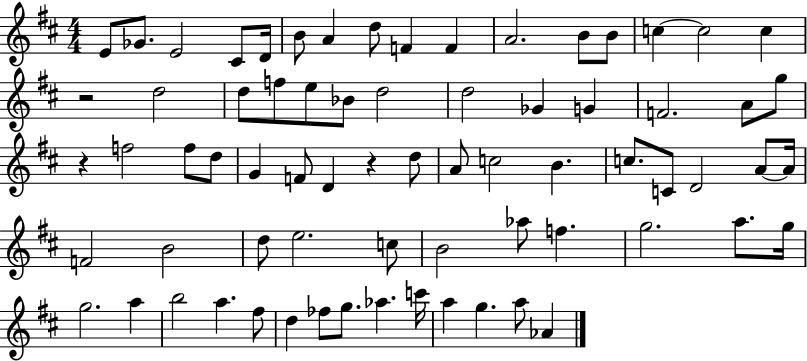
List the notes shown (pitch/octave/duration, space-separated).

E4/e Gb4/e. E4/h C#4/e D4/s B4/e A4/q D5/e F4/q F4/q A4/h. B4/e B4/e C5/q C5/h C5/q R/h D5/h D5/e F5/e E5/e Bb4/e D5/h D5/h Gb4/q G4/q F4/h. A4/e G5/e R/q F5/h F5/e D5/e G4/q F4/e D4/q R/q D5/e A4/e C5/h B4/q. C5/e. C4/e D4/h A4/e A4/s F4/h B4/h D5/e E5/h. C5/e B4/h Ab5/e F5/q. G5/h. A5/e. G5/s G5/h. A5/q B5/h A5/q. F#5/e D5/q Fb5/e G5/e. Ab5/q. C6/s A5/q G5/q. A5/e Ab4/q